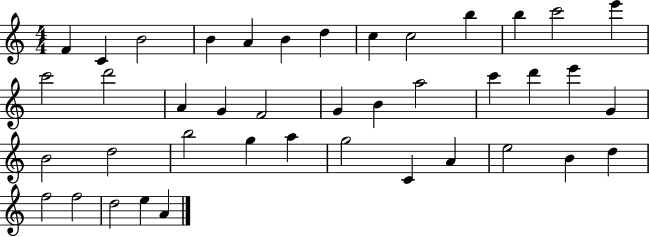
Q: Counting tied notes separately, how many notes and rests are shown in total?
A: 41